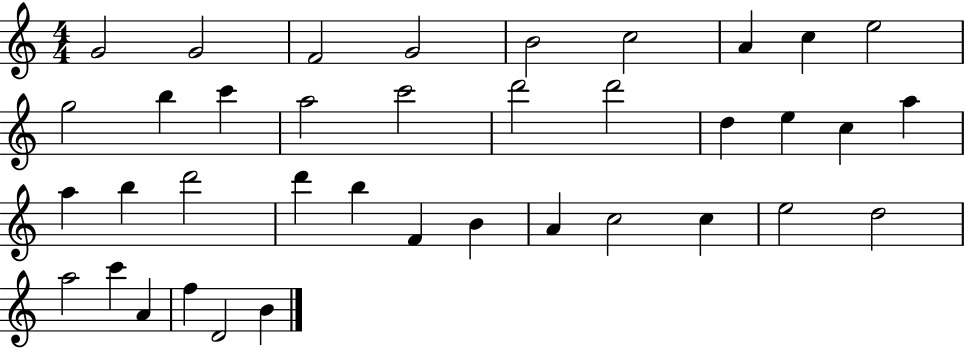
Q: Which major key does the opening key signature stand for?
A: C major